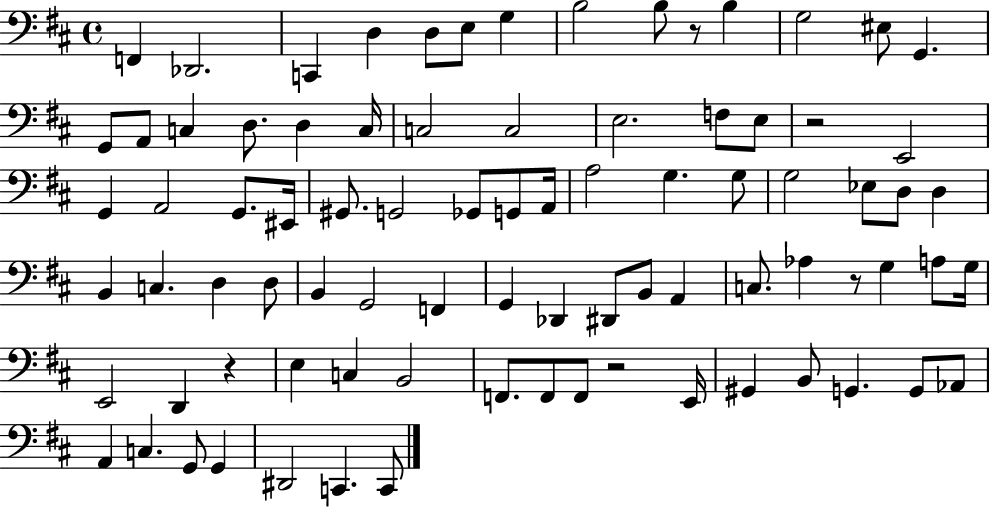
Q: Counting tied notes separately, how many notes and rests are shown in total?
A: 84